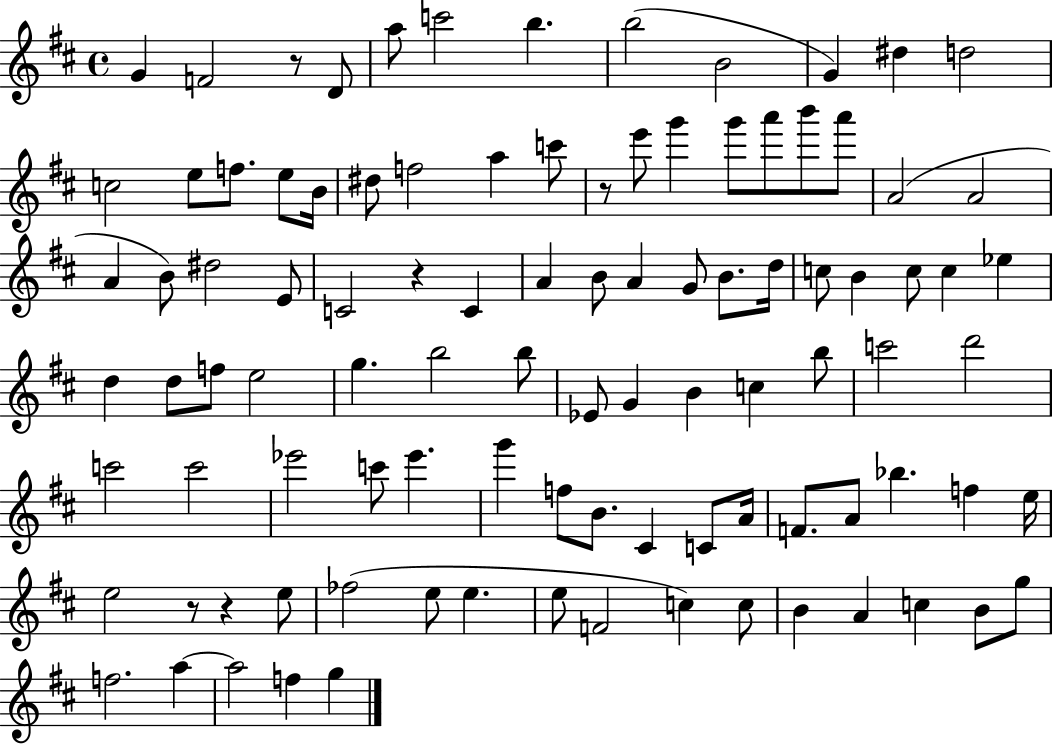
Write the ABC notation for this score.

X:1
T:
M:C
L:1/8
K:D
G2 =F4 z D | a =c'4 b3 | (b4 B4 | G2) ^d2 =d4 |
=c4 e =f3/2 e B/2 | ^d =f4 a2 =c' | z e' g'2 g' a' b' a' | (A4 A4 |
A2 B) ^d4 E | =C4 z2 =C2 | A2 B A2 G B3/2 d/2 | =c B2 =c =c2 _e2 |
d2 d =f e4 | g3 b4 b | _E G2 B2 =c2 b | =c'4 d'4 |
=c'4 =c'4 | _e'4 =c' _e'3 | g'2 =f B3/2 C2 =C A/2 | =F3/2 A _b3 =f2 e/2 |
e4 z z2 e | (_f4 e e3 | e =F4 =c2) =c | B2 A2 =c2 B g |
=f6 a2- | a4 =f2 g2 |]